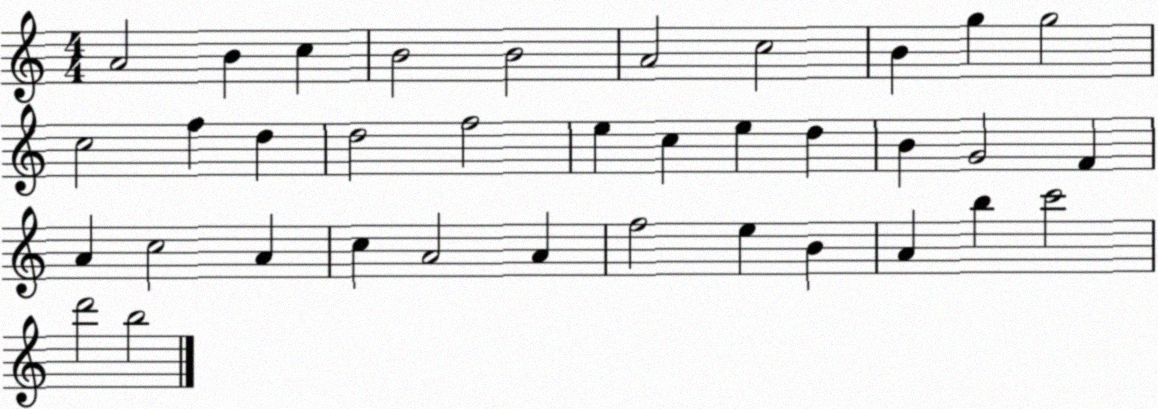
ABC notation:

X:1
T:
M:4/4
L:1/8
K:C
A4 B2 c2 | B4 B4 | A4 c4 | B2 g2 g4 |
c4 f2 d2 | d4 f4 | e2 c2 e2 d2 | B2 G4 F2 |
A2 c4 A2 | c2 A4 A2 | f4 e2 B2 | A2 b2 c'4 |
d'4 b4 |]